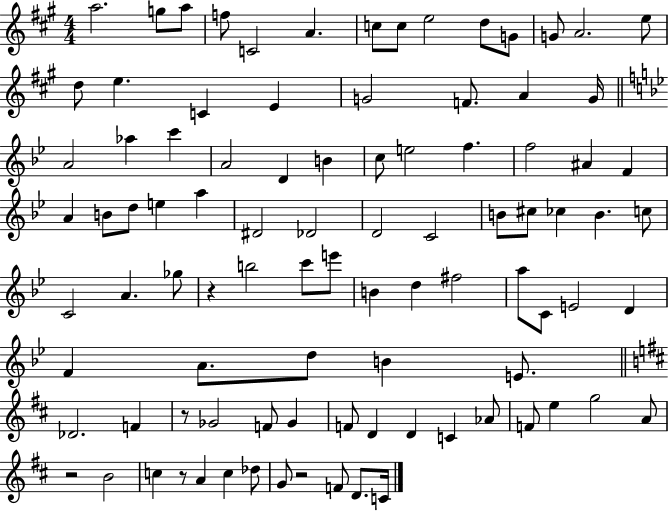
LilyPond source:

{
  \clef treble
  \numericTimeSignature
  \time 4/4
  \key a \major
  a''2. g''8 a''8 | f''8 c'2 a'4. | c''8 c''8 e''2 d''8 g'8 | g'8 a'2. e''8 | \break d''8 e''4. c'4 e'4 | g'2 f'8. a'4 g'16 | \bar "||" \break \key g \minor a'2 aes''4 c'''4 | a'2 d'4 b'4 | c''8 e''2 f''4. | f''2 ais'4 f'4 | \break a'4 b'8 d''8 e''4 a''4 | dis'2 des'2 | d'2 c'2 | b'8 cis''8 ces''4 b'4. c''8 | \break c'2 a'4. ges''8 | r4 b''2 c'''8 e'''8 | b'4 d''4 fis''2 | a''8 c'8 e'2 d'4 | \break f'4 a'8. d''8 b'4 e'8. | \bar "||" \break \key d \major des'2. f'4 | r8 ges'2 f'8 ges'4 | f'8 d'4 d'4 c'4 aes'8 | f'8 e''4 g''2 a'8 | \break r2 b'2 | c''4 r8 a'4 c''4 des''8 | g'8 r2 f'8 d'8. c'16 | \bar "|."
}